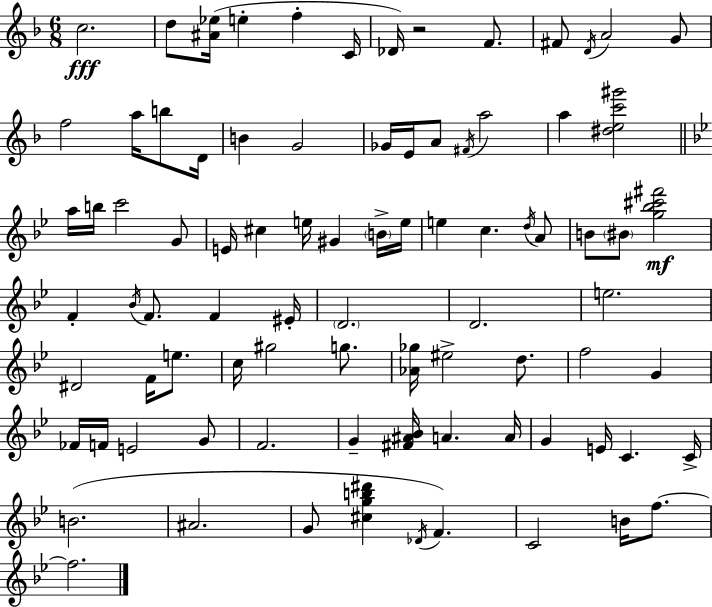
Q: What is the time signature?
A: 6/8